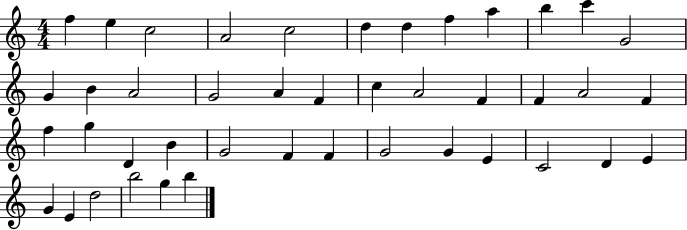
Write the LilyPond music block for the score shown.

{
  \clef treble
  \numericTimeSignature
  \time 4/4
  \key c \major
  f''4 e''4 c''2 | a'2 c''2 | d''4 d''4 f''4 a''4 | b''4 c'''4 g'2 | \break g'4 b'4 a'2 | g'2 a'4 f'4 | c''4 a'2 f'4 | f'4 a'2 f'4 | \break f''4 g''4 d'4 b'4 | g'2 f'4 f'4 | g'2 g'4 e'4 | c'2 d'4 e'4 | \break g'4 e'4 d''2 | b''2 g''4 b''4 | \bar "|."
}